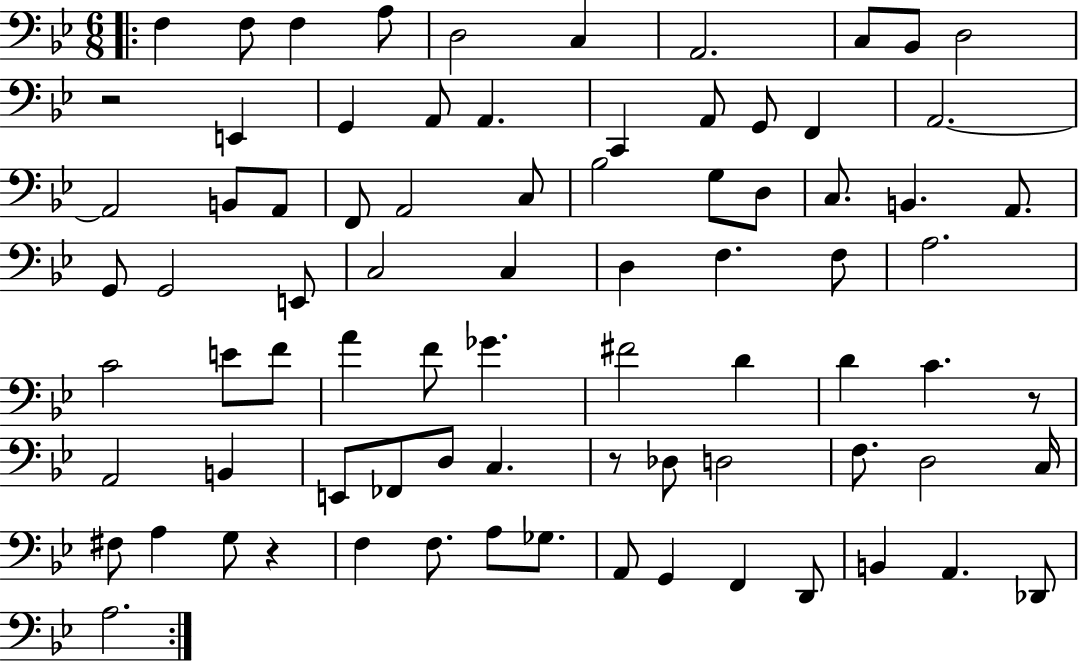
{
  \clef bass
  \numericTimeSignature
  \time 6/8
  \key bes \major
  \repeat volta 2 { \bar ".|:" f4 f8 f4 a8 | d2 c4 | a,2. | c8 bes,8 d2 | \break r2 e,4 | g,4 a,8 a,4. | c,4 a,8 g,8 f,4 | a,2.~ | \break a,2 b,8 a,8 | f,8 a,2 c8 | bes2 g8 d8 | c8. b,4. a,8. | \break g,8 g,2 e,8 | c2 c4 | d4 f4. f8 | a2. | \break c'2 e'8 f'8 | a'4 f'8 ges'4. | fis'2 d'4 | d'4 c'4. r8 | \break a,2 b,4 | e,8 fes,8 d8 c4. | r8 des8 d2 | f8. d2 c16 | \break fis8 a4 g8 r4 | f4 f8. a8 ges8. | a,8 g,4 f,4 d,8 | b,4 a,4. des,8 | \break a2. | }
}